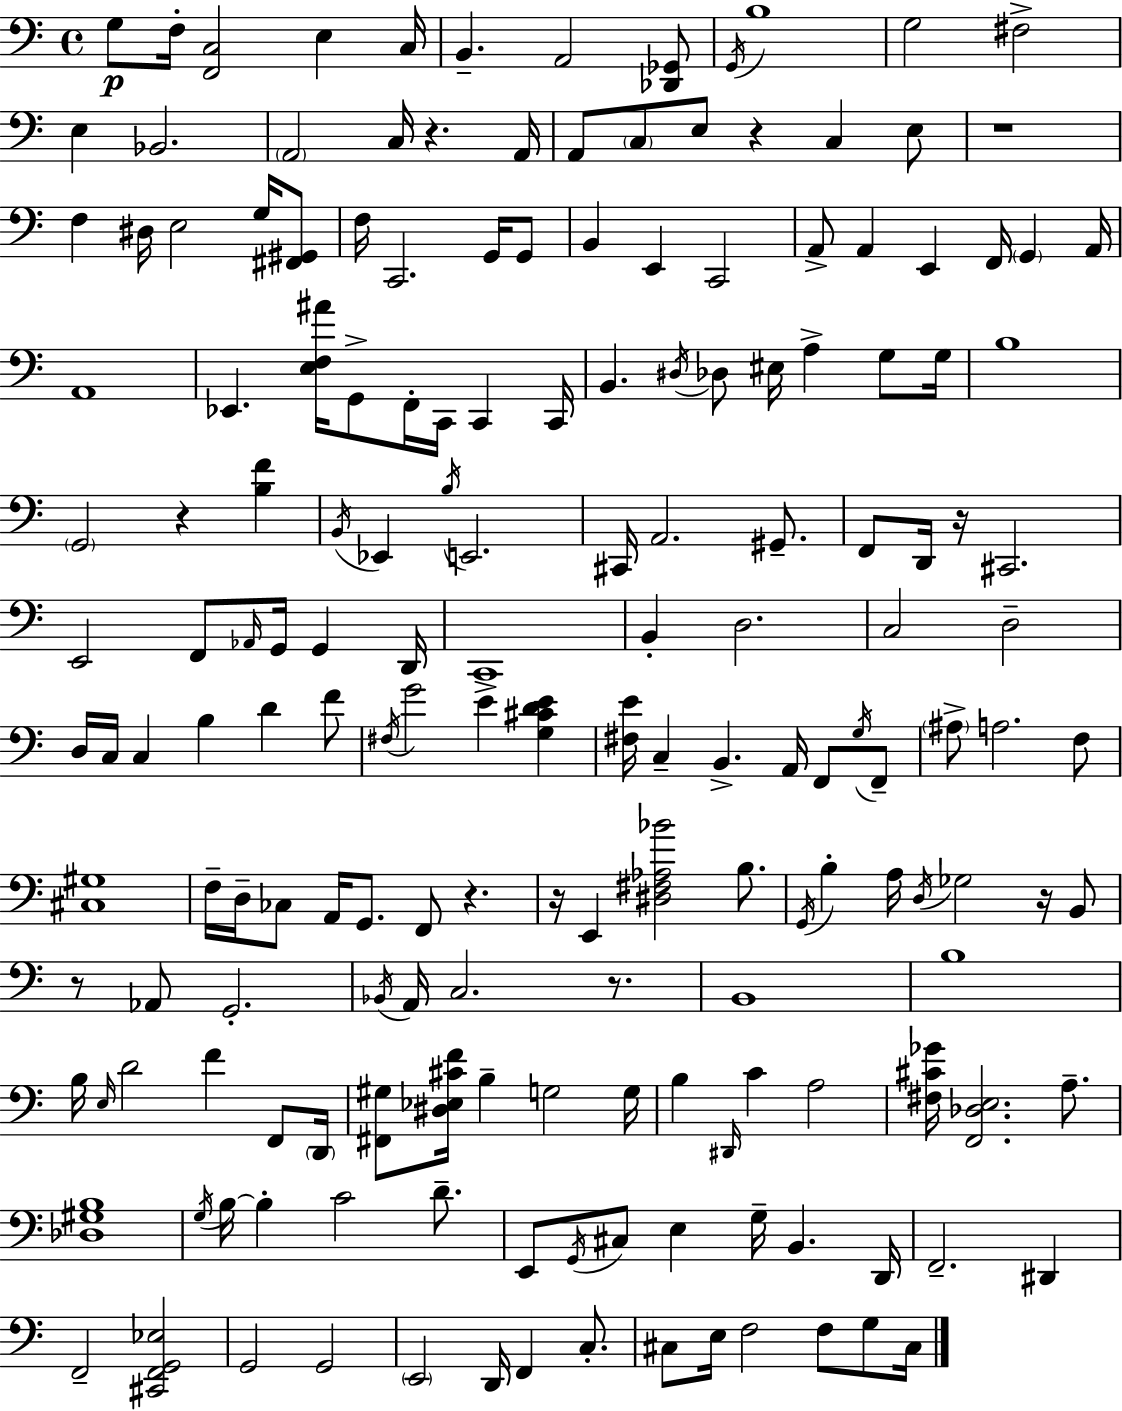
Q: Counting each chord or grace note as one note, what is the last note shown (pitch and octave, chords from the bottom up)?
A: C#3